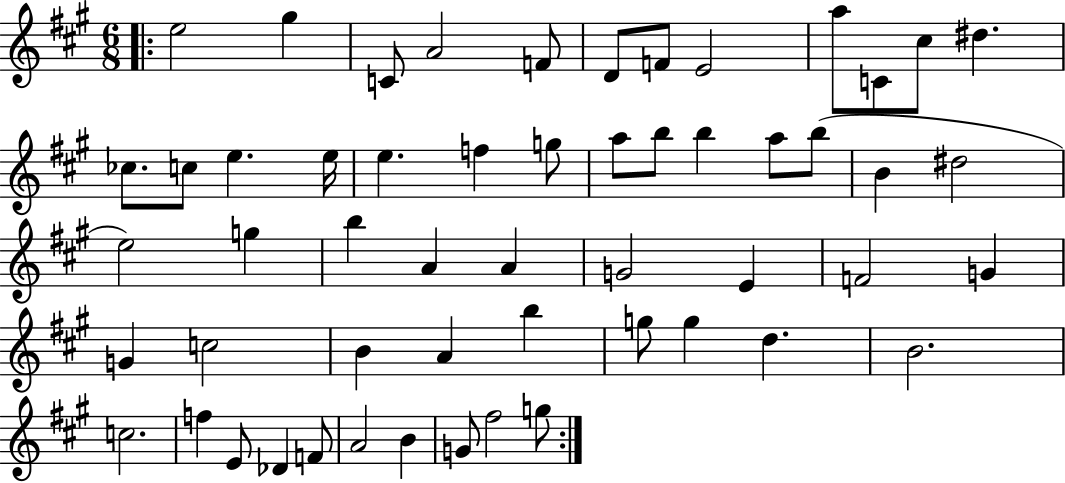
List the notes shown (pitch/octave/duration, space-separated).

E5/h G#5/q C4/e A4/h F4/e D4/e F4/e E4/h A5/e C4/e C#5/e D#5/q. Cb5/e. C5/e E5/q. E5/s E5/q. F5/q G5/e A5/e B5/e B5/q A5/e B5/e B4/q D#5/h E5/h G5/q B5/q A4/q A4/q G4/h E4/q F4/h G4/q G4/q C5/h B4/q A4/q B5/q G5/e G5/q D5/q. B4/h. C5/h. F5/q E4/e Db4/q F4/e A4/h B4/q G4/e F#5/h G5/e